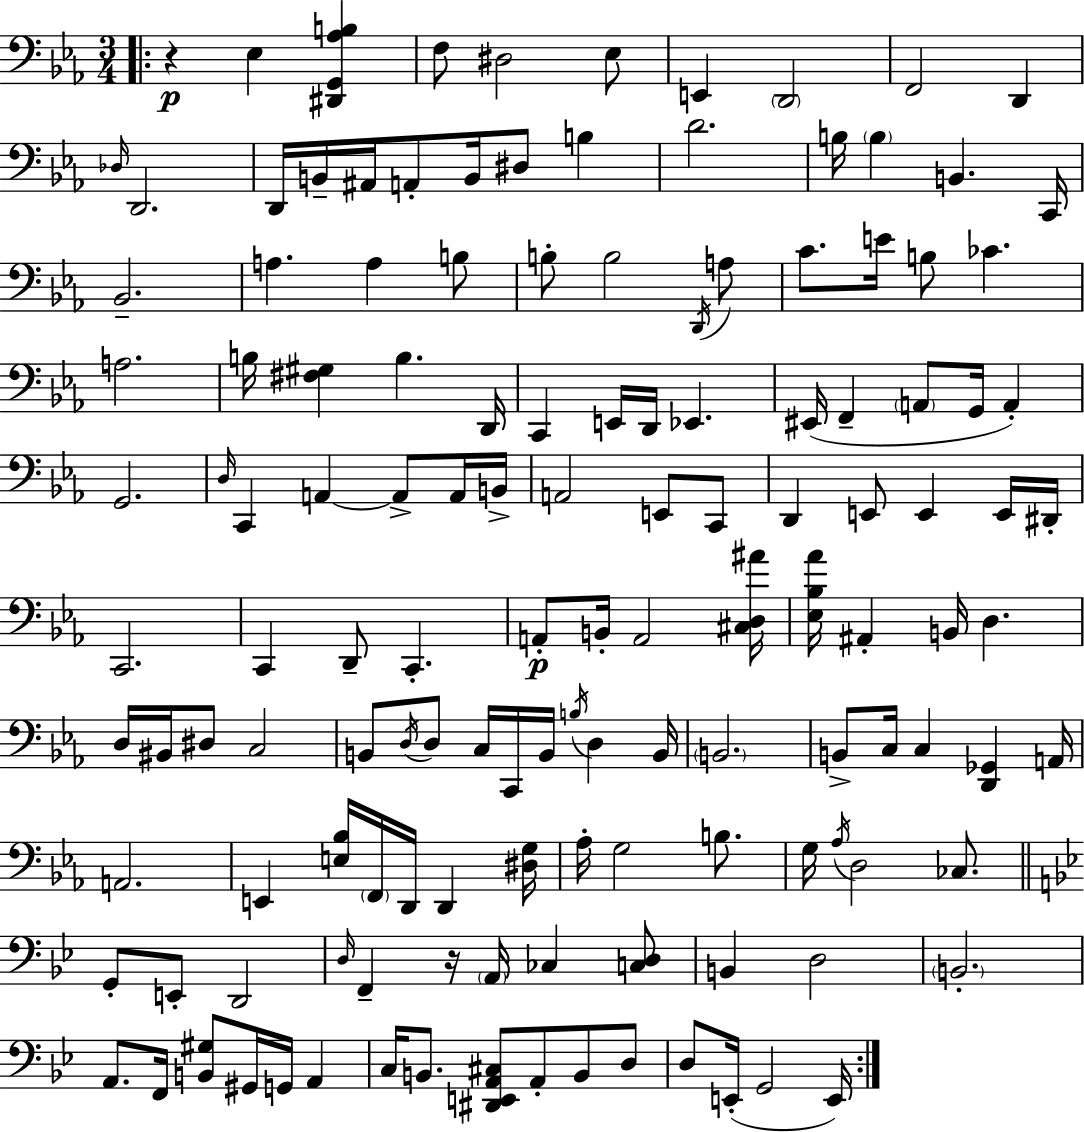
{
  \clef bass
  \numericTimeSignature
  \time 3/4
  \key ees \major
  \repeat volta 2 { \bar ".|:" r4\p ees4 <dis, g, aes b>4 | f8 dis2 ees8 | e,4 \parenthesize d,2 | f,2 d,4 | \break \grace { des16 } d,2. | d,16 b,16-- ais,16 a,8-. b,16 dis8 b4 | d'2. | b16 \parenthesize b4 b,4. c,16 | \break bes,2.-- | a4. a4 b8 | b8-. b2 \acciaccatura { d,16 } a8 | c'8. e'16 b8 ces'4. | \break a2. | b16 <fis gis>4 b4. d,16 | c,4 e,16 d,16 ees,4. | eis,16( f,4-- \parenthesize a,8 g,16 a,4-.) | \break g,2. | \grace { d16 } c,4 a,4~ a,8-> a,16 b,16-> | a,2 e,8 c,8 | d,4 e,8 e,4 e,16 dis,16-. | \break c,2. | c,4 d,8-- c,4.-. | a,8-.\p b,16-. a,2 <cis d ais'>16 | <ees bes aes'>16 ais,4-. b,16 d4. | \break d16 bis,16 dis8 c2 | b,8 \acciaccatura { d16 } d8 c16 c,16 b,16 \acciaccatura { b16 } d4 b,16 | \parenthesize b,2. | b,8-> c16 c4 <d, ges,>4 a,16 | \break a,2. | e,4 <e bes>16 \parenthesize f,16 d,16 d,4 <dis g>16 | aes16-. g2 b8. | g16 \acciaccatura { aes16 } d2 ces8. | \break \bar "||" \break \key bes \major g,8-. e,8-. d,2 | \grace { d16 } f,4-- r16 \parenthesize a,16 ces4 <c d>8 | b,4 d2 | \parenthesize b,2.-. | \break a,8. f,16 <b, gis>8 gis,16 g,16 a,4 | c16 b,8. <dis, e, a, cis>8 a,8-. b,8 d8 | d8 e,16-.( g,2 e,16) | }
}